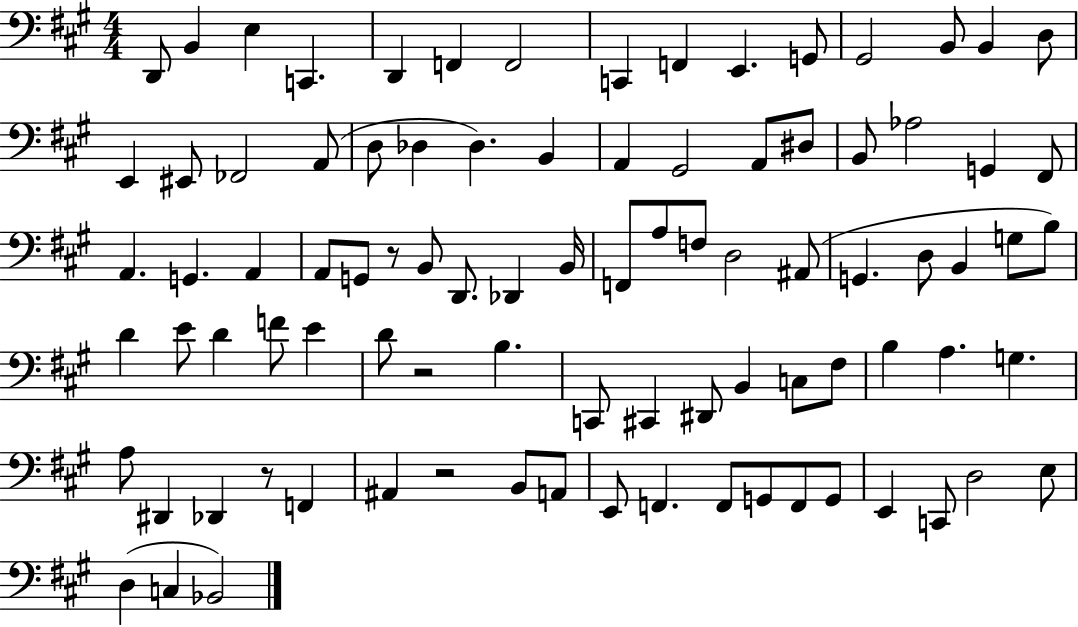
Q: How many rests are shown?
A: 4